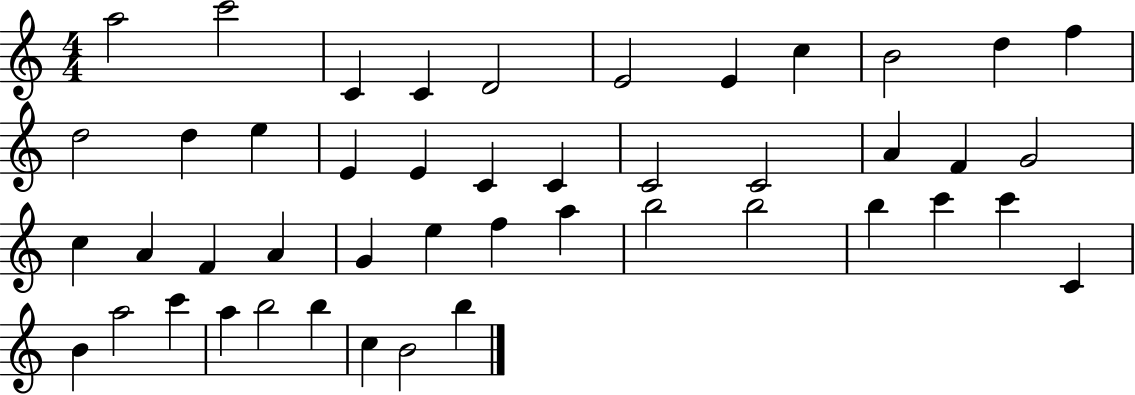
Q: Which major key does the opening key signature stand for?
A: C major